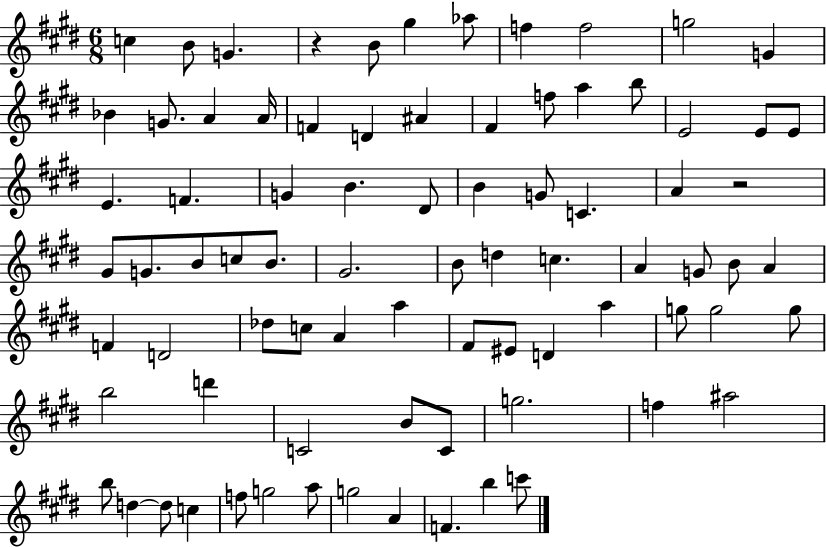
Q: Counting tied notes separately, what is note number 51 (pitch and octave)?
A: A4